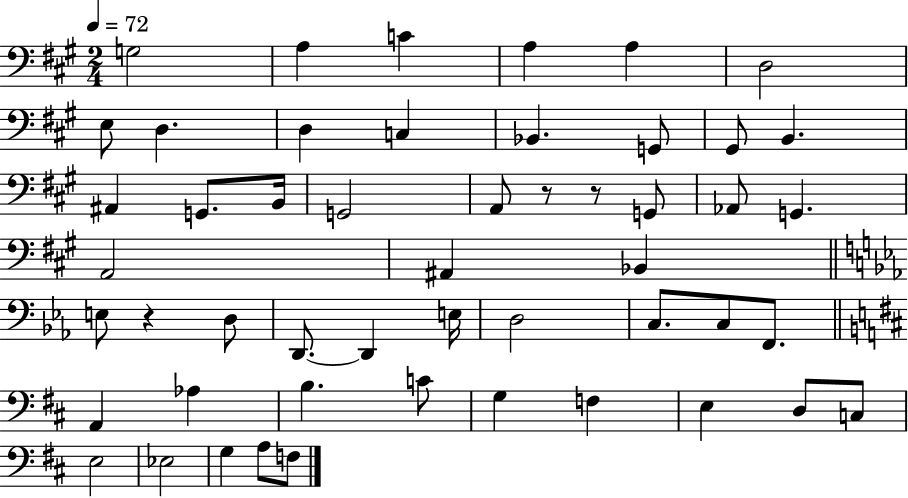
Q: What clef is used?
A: bass